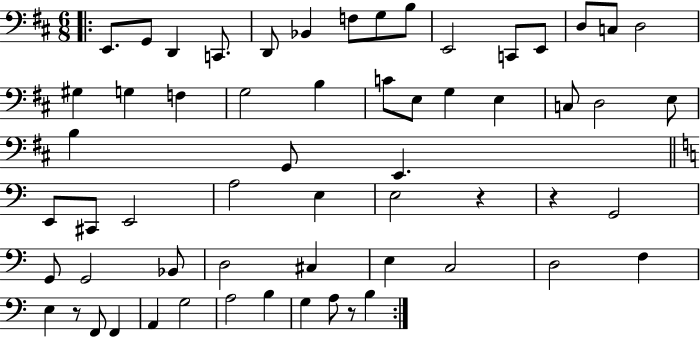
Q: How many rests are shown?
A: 4